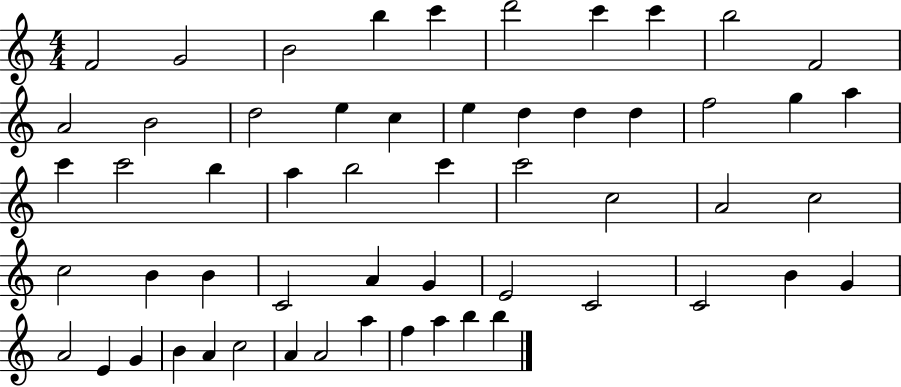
{
  \clef treble
  \numericTimeSignature
  \time 4/4
  \key c \major
  f'2 g'2 | b'2 b''4 c'''4 | d'''2 c'''4 c'''4 | b''2 f'2 | \break a'2 b'2 | d''2 e''4 c''4 | e''4 d''4 d''4 d''4 | f''2 g''4 a''4 | \break c'''4 c'''2 b''4 | a''4 b''2 c'''4 | c'''2 c''2 | a'2 c''2 | \break c''2 b'4 b'4 | c'2 a'4 g'4 | e'2 c'2 | c'2 b'4 g'4 | \break a'2 e'4 g'4 | b'4 a'4 c''2 | a'4 a'2 a''4 | f''4 a''4 b''4 b''4 | \break \bar "|."
}